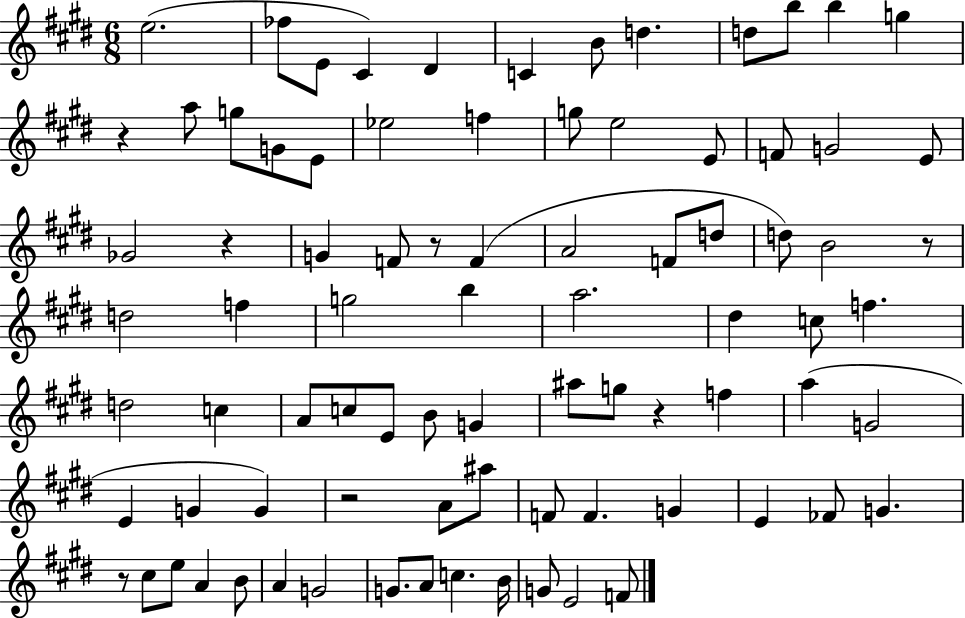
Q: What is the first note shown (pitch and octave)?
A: E5